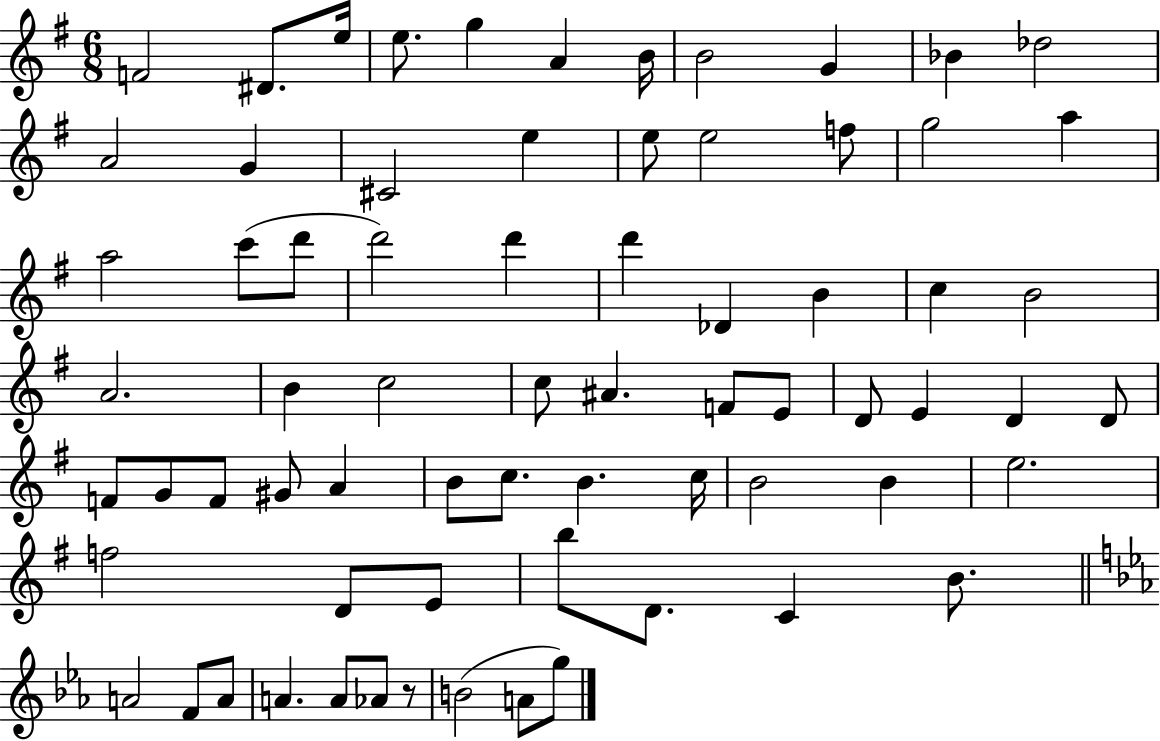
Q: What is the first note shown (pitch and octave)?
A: F4